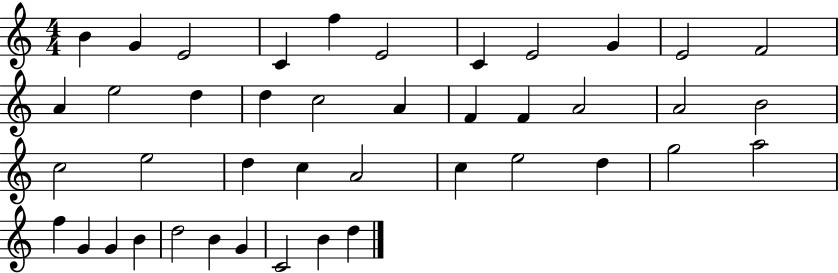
{
  \clef treble
  \numericTimeSignature
  \time 4/4
  \key c \major
  b'4 g'4 e'2 | c'4 f''4 e'2 | c'4 e'2 g'4 | e'2 f'2 | \break a'4 e''2 d''4 | d''4 c''2 a'4 | f'4 f'4 a'2 | a'2 b'2 | \break c''2 e''2 | d''4 c''4 a'2 | c''4 e''2 d''4 | g''2 a''2 | \break f''4 g'4 g'4 b'4 | d''2 b'4 g'4 | c'2 b'4 d''4 | \bar "|."
}